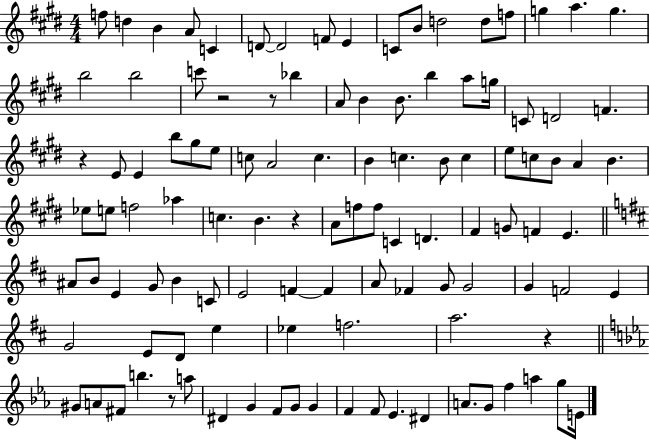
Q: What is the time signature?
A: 4/4